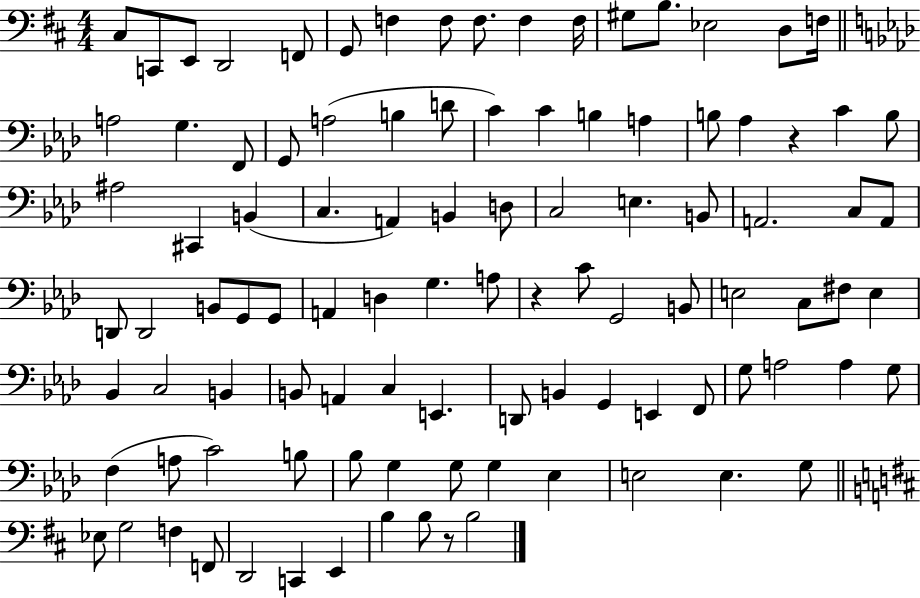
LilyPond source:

{
  \clef bass
  \numericTimeSignature
  \time 4/4
  \key d \major
  cis8 c,8 e,8 d,2 f,8 | g,8 f4 f8 f8. f4 f16 | gis8 b8. ees2 d8 f16 | \bar "||" \break \key f \minor a2 g4. f,8 | g,8 a2( b4 d'8 | c'4) c'4 b4 a4 | b8 aes4 r4 c'4 b8 | \break ais2 cis,4 b,4( | c4. a,4) b,4 d8 | c2 e4. b,8 | a,2. c8 a,8 | \break d,8 d,2 b,8 g,8 g,8 | a,4 d4 g4. a8 | r4 c'8 g,2 b,8 | e2 c8 fis8 e4 | \break bes,4 c2 b,4 | b,8 a,4 c4 e,4. | d,8 b,4 g,4 e,4 f,8 | g8 a2 a4 g8 | \break f4( a8 c'2) b8 | bes8 g4 g8 g4 ees4 | e2 e4. g8 | \bar "||" \break \key d \major ees8 g2 f4 f,8 | d,2 c,4 e,4 | b4 b8 r8 b2 | \bar "|."
}